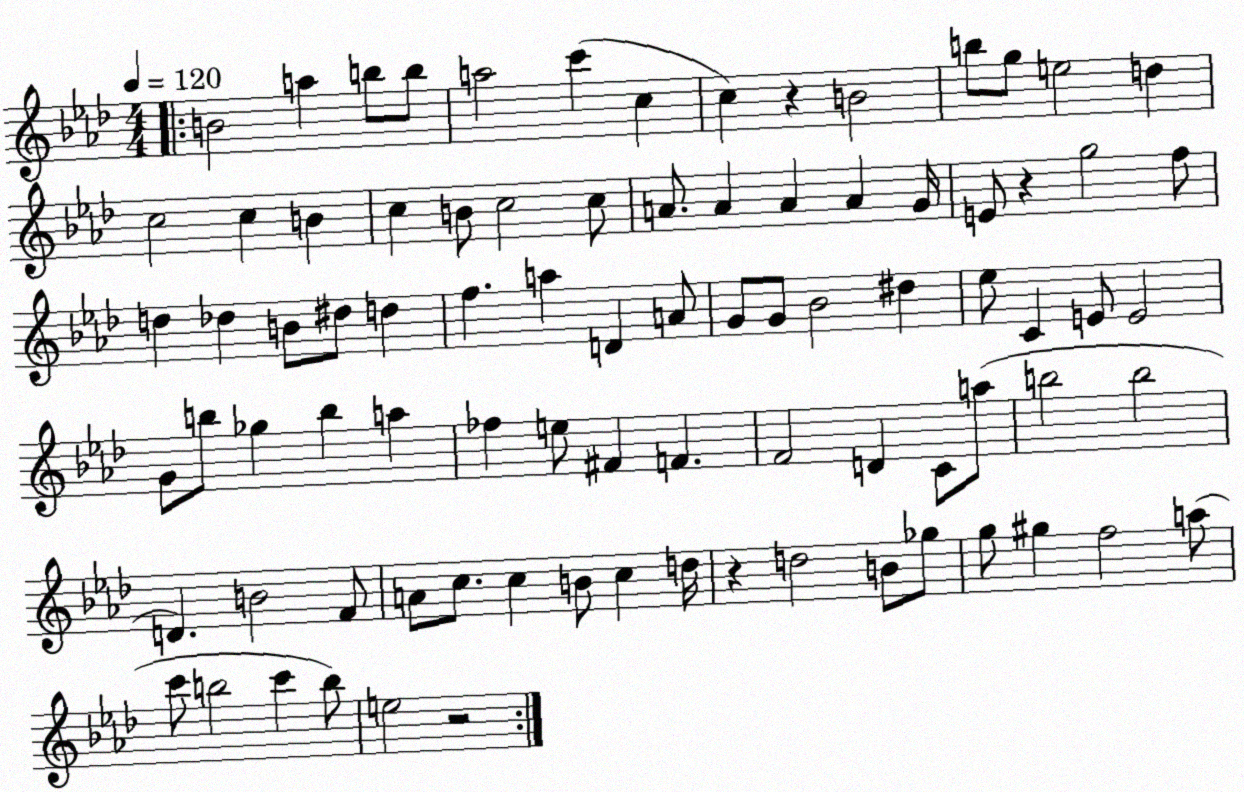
X:1
T:
M:4/4
L:1/8
Q:1/4=120
K:Ab
|: =B4 =a2 =b =b | =a4 (c'2 c2 | c2) z2 =B4 | =b g =e4 =d2 |
c4 c2 =B2 | c2 =B c4 c | =A3/2 =A2 =A2 =A2 G/2 | =E z2 g4 f |
=d2 _d2 =B ^d =d2 | f3 =a2 =D2 =A | G G B4 ^d2 | e C2 =E =E4 |
G =b _g2 =b2 =a2 | _f2 =e ^F2 =F3 | F4 =D2 C (=a | =b4 =b4 |
=D3) =B4 F | =A c3/2 c2 =B c2 =d/2 | z2 =d4 =B _g | g ^g2 f4 (=a |
c' =b4 c'2 =b) | =e4 z4 :|